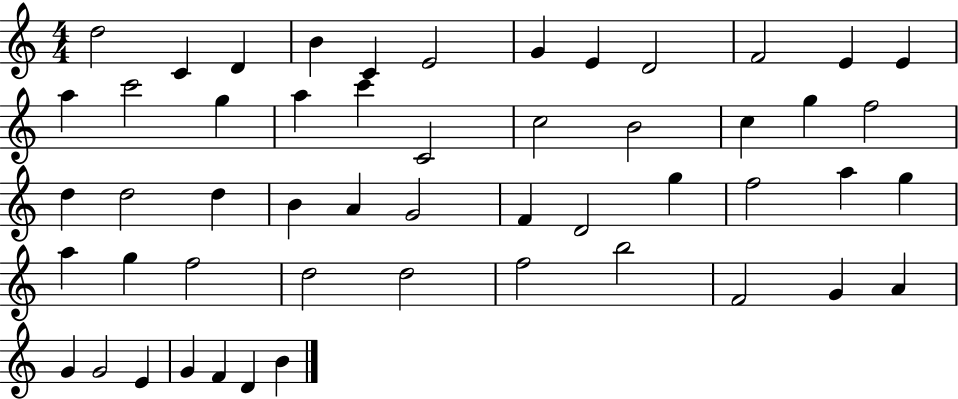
D5/h C4/q D4/q B4/q C4/q E4/h G4/q E4/q D4/h F4/h E4/q E4/q A5/q C6/h G5/q A5/q C6/q C4/h C5/h B4/h C5/q G5/q F5/h D5/q D5/h D5/q B4/q A4/q G4/h F4/q D4/h G5/q F5/h A5/q G5/q A5/q G5/q F5/h D5/h D5/h F5/h B5/h F4/h G4/q A4/q G4/q G4/h E4/q G4/q F4/q D4/q B4/q